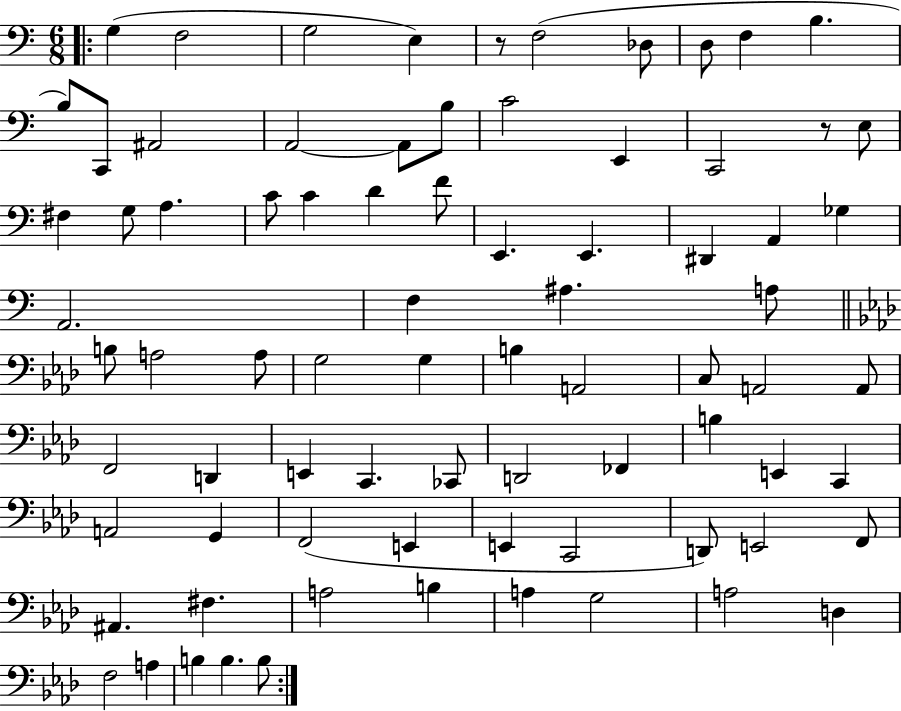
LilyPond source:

{
  \clef bass
  \numericTimeSignature
  \time 6/8
  \key c \major
  \repeat volta 2 { \bar ".|:" g4( f2 | g2 e4) | r8 f2( des8 | d8 f4 b4. | \break b8) c,8 ais,2 | a,2~ a,8 b8 | c'2 e,4 | c,2 r8 e8 | \break fis4 g8 a4. | c'8 c'4 d'4 f'8 | e,4. e,4. | dis,4 a,4 ges4 | \break a,2. | f4 ais4. a8 | \bar "||" \break \key f \minor b8 a2 a8 | g2 g4 | b4 a,2 | c8 a,2 a,8 | \break f,2 d,4 | e,4 c,4. ces,8 | d,2 fes,4 | b4 e,4 c,4 | \break a,2 g,4 | f,2( e,4 | e,4 c,2 | d,8) e,2 f,8 | \break ais,4. fis4. | a2 b4 | a4 g2 | a2 d4 | \break f2 a4 | b4 b4. b8 | }
}